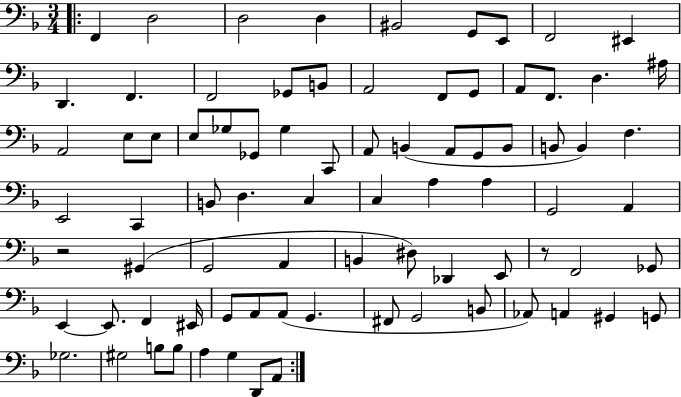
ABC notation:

X:1
T:
M:3/4
L:1/8
K:F clef=bass
|: F,,2 D,4 | D,4 D,2 | ^B,,4 G,, E,, | F,,4 ^E,,2 |
D,,3 F,,3 | F,,4 _G,, =B,, | A,,4 F,, G,, | A,, F,,3/2 D,3 ^A,/2 |
A,,4 E, E, | E, _G, _G,, _G,2 C,, | A,, (=B,,2 A,, G,, =B,, | =B,, =B,,2) F,3 |
E,,4 C,,2 | =B,, D,3 C,2 | C,2 A,2 A,2 | G,,4 A,,2 |
z4 (^G,,2 | G,,4 A,,2 | =B,,2 ^D,) _D,,2 E,, | z F,,4 _G,, |
E,,2- E,,3/2 F,,2 ^E,,/2 | G,, A,, (A,, G,,3 | ^F,, G,,4 =B,, | _A,,) =A,,2 ^G,,2 =G,, |
_G,6 | ^G,4 =B, =B, | A,2 G,2 D,, A,, :|